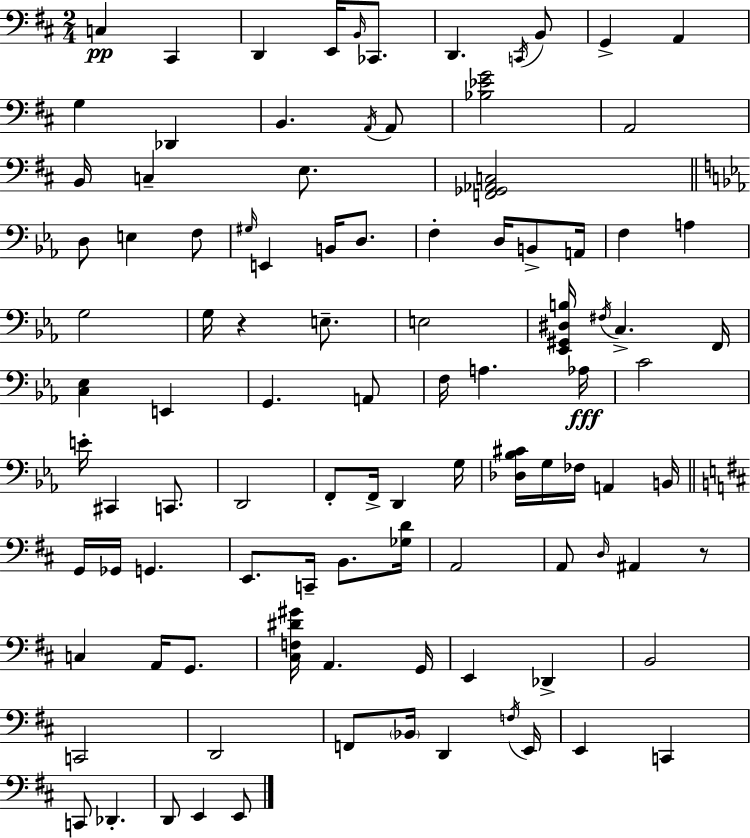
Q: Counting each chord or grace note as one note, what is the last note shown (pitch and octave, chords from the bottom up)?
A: E2